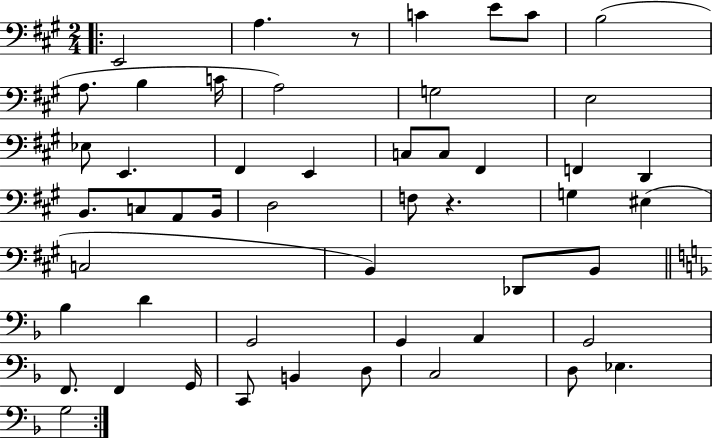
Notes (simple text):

E2/h A3/q. R/e C4/q E4/e C4/e B3/h A3/e. B3/q C4/s A3/h G3/h E3/h Eb3/e E2/q. F#2/q E2/q C3/e C3/e F#2/q F2/q D2/q B2/e. C3/e A2/e B2/s D3/h F3/e R/q. G3/q E#3/q C3/h B2/q Db2/e B2/e Bb3/q D4/q G2/h G2/q A2/q G2/h F2/e. F2/q G2/s C2/e B2/q D3/e C3/h D3/e Eb3/q. G3/h